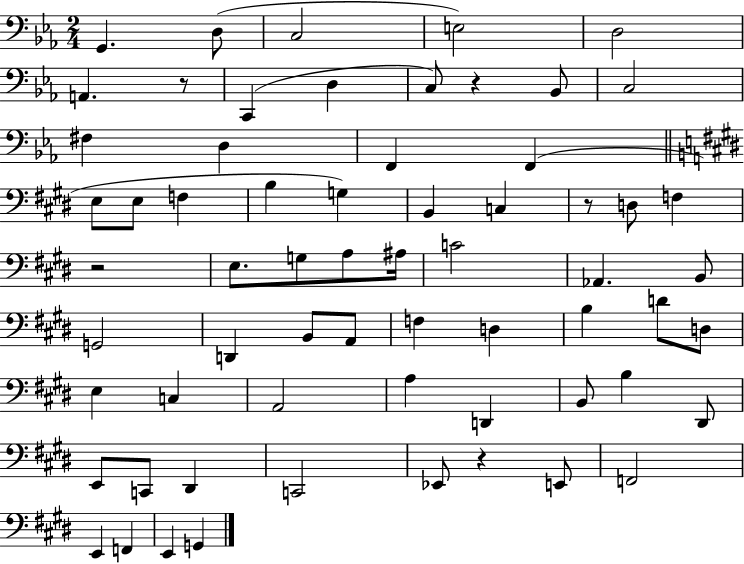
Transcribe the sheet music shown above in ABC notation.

X:1
T:
M:2/4
L:1/8
K:Eb clef=bass
G,,3 (D, | C,4 | =E,4) | D,4 |
=A,,3 z | (C,,2 D,2 | C,) z2 B,, | C,4 |
^F,2 D,2 | F,,2 (F,,2 ||
K:E clef=bass
E, E, =F,2 | B,2 =G,2) | B,,2 =C,2 | z =D, =F,2 |
z4 | E,3/2 =G, A, ^A,/2 | =C4 | _A,,3 B,, |
=G,,4 | =D,,2 B,, A,, | =F,2 =D,2 | B,2 =D =D, |
E,2 =C,2 | A,,4 | A,2 =D,,2 | B,, B,2 D,, |
E,, =C,, D,,2 | =C,,4 | _E,, z2 =E,, | =F,,4 |
E,,2 =F,,2 | E,,2 =G,,2 |]